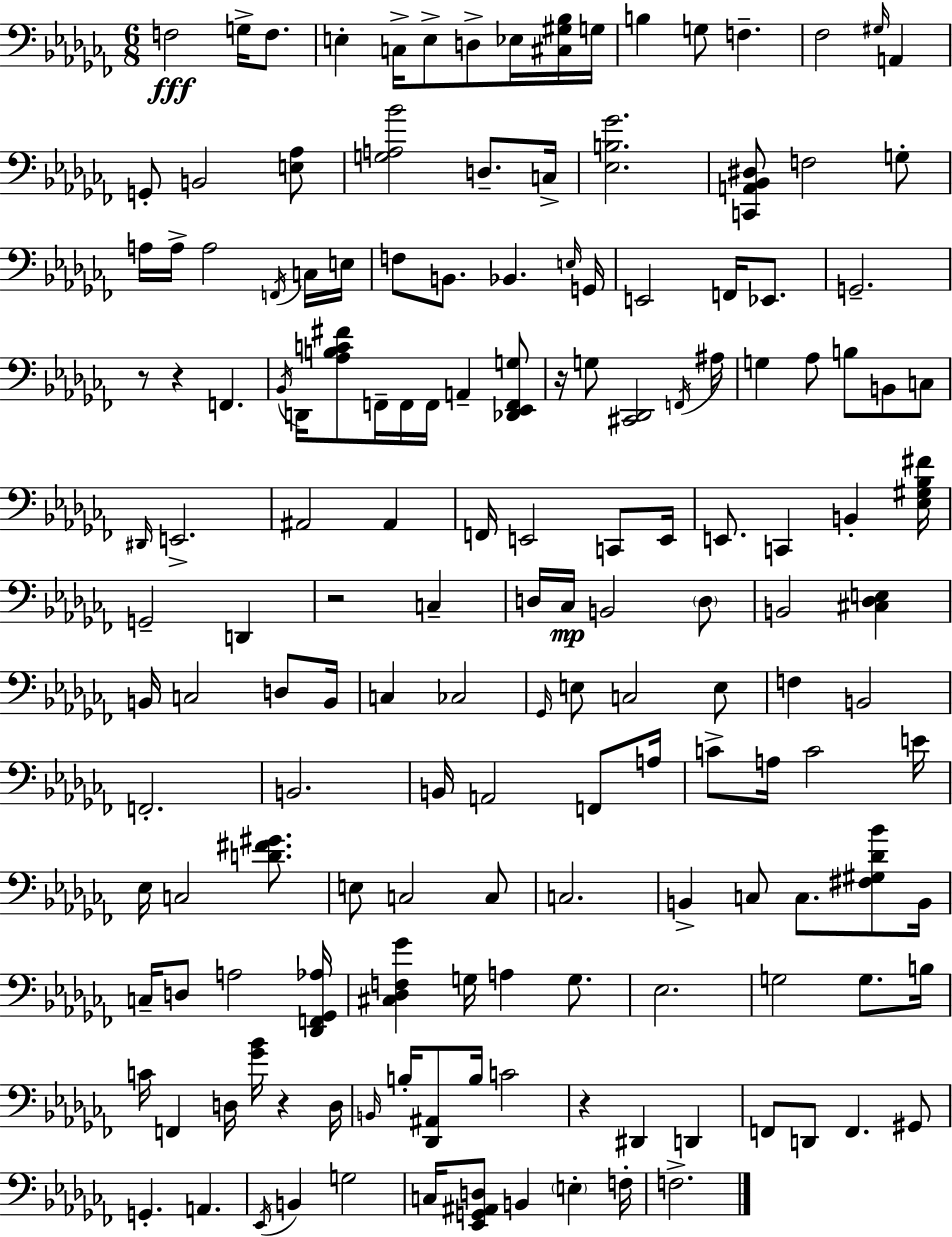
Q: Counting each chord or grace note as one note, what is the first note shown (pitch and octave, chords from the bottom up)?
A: F3